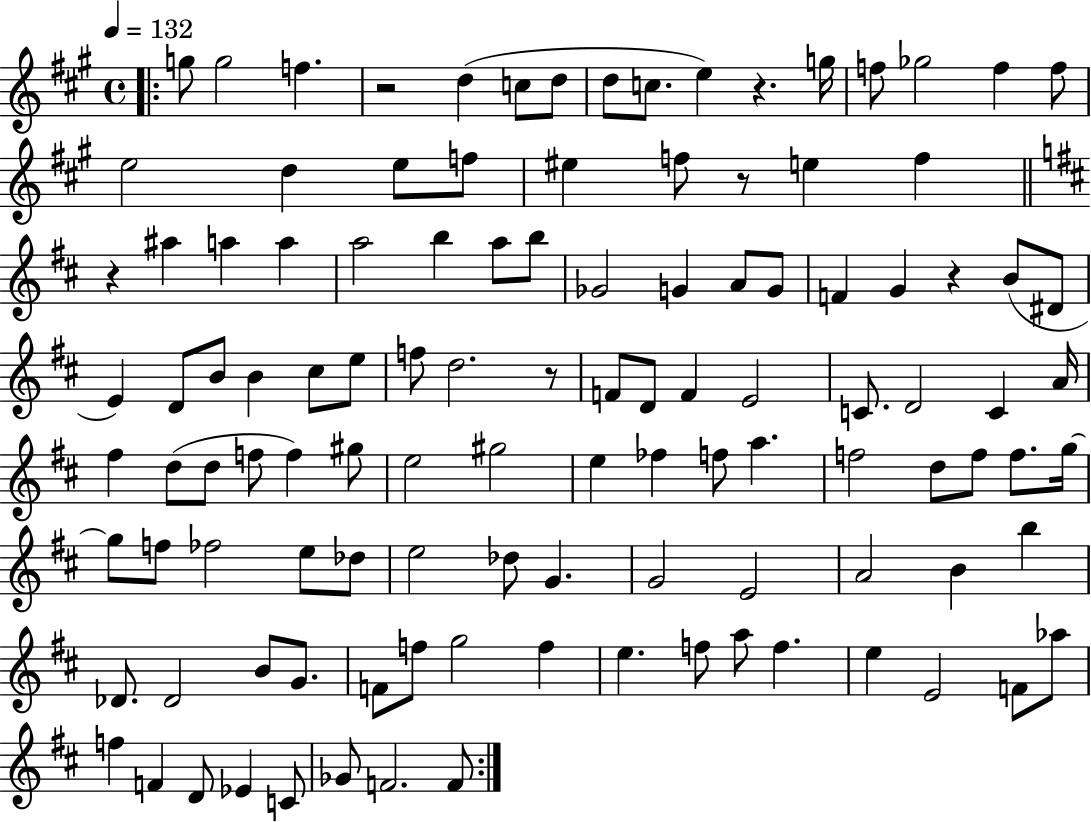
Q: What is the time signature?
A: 4/4